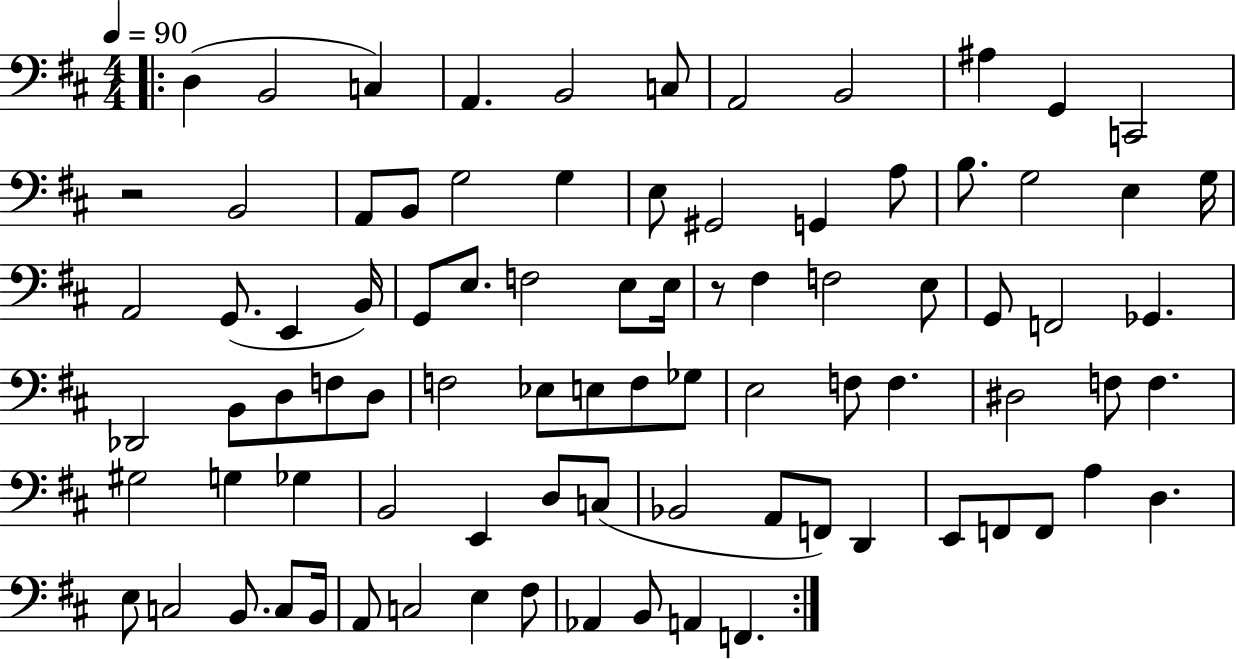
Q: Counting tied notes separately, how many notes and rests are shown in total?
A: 86